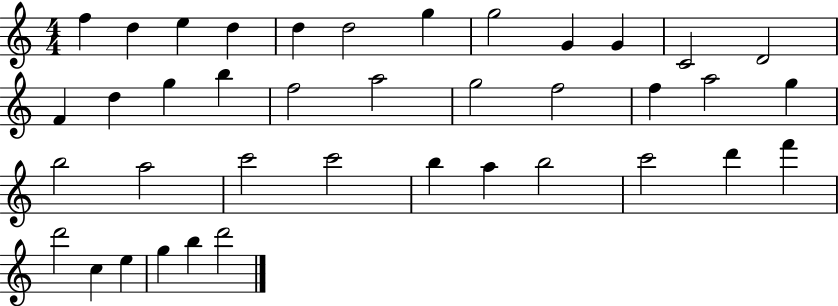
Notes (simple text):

F5/q D5/q E5/q D5/q D5/q D5/h G5/q G5/h G4/q G4/q C4/h D4/h F4/q D5/q G5/q B5/q F5/h A5/h G5/h F5/h F5/q A5/h G5/q B5/h A5/h C6/h C6/h B5/q A5/q B5/h C6/h D6/q F6/q D6/h C5/q E5/q G5/q B5/q D6/h